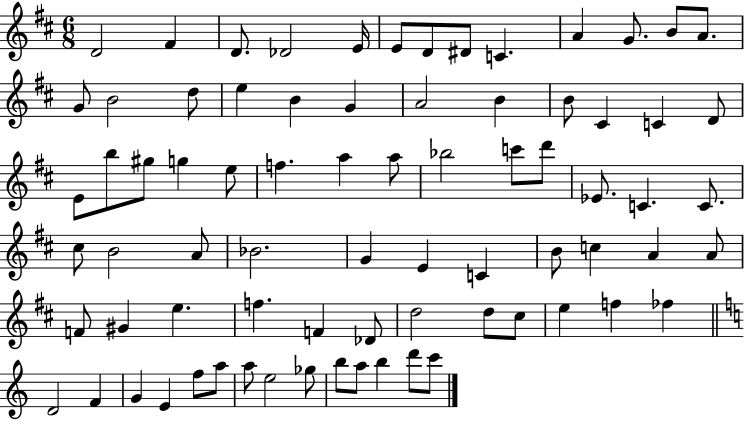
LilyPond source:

{
  \clef treble
  \numericTimeSignature
  \time 6/8
  \key d \major
  d'2 fis'4 | d'8. des'2 e'16 | e'8 d'8 dis'8 c'4. | a'4 g'8. b'8 a'8. | \break g'8 b'2 d''8 | e''4 b'4 g'4 | a'2 b'4 | b'8 cis'4 c'4 d'8 | \break e'8 b''8 gis''8 g''4 e''8 | f''4. a''4 a''8 | bes''2 c'''8 d'''8 | ees'8. c'4. c'8. | \break cis''8 b'2 a'8 | bes'2. | g'4 e'4 c'4 | b'8 c''4 a'4 a'8 | \break f'8 gis'4 e''4. | f''4. f'4 des'8 | d''2 d''8 cis''8 | e''4 f''4 fes''4 | \break \bar "||" \break \key c \major d'2 f'4 | g'4 e'4 f''8 a''8 | a''8 e''2 ges''8 | b''8 a''8 b''4 d'''8 c'''8 | \break \bar "|."
}